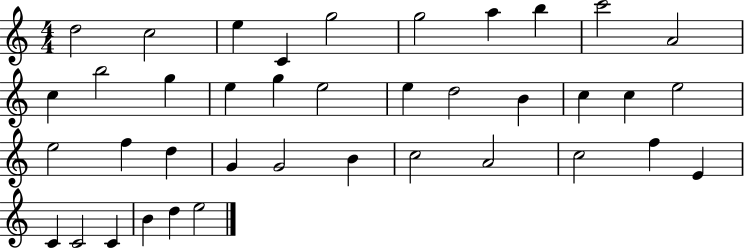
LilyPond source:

{
  \clef treble
  \numericTimeSignature
  \time 4/4
  \key c \major
  d''2 c''2 | e''4 c'4 g''2 | g''2 a''4 b''4 | c'''2 a'2 | \break c''4 b''2 g''4 | e''4 g''4 e''2 | e''4 d''2 b'4 | c''4 c''4 e''2 | \break e''2 f''4 d''4 | g'4 g'2 b'4 | c''2 a'2 | c''2 f''4 e'4 | \break c'4 c'2 c'4 | b'4 d''4 e''2 | \bar "|."
}